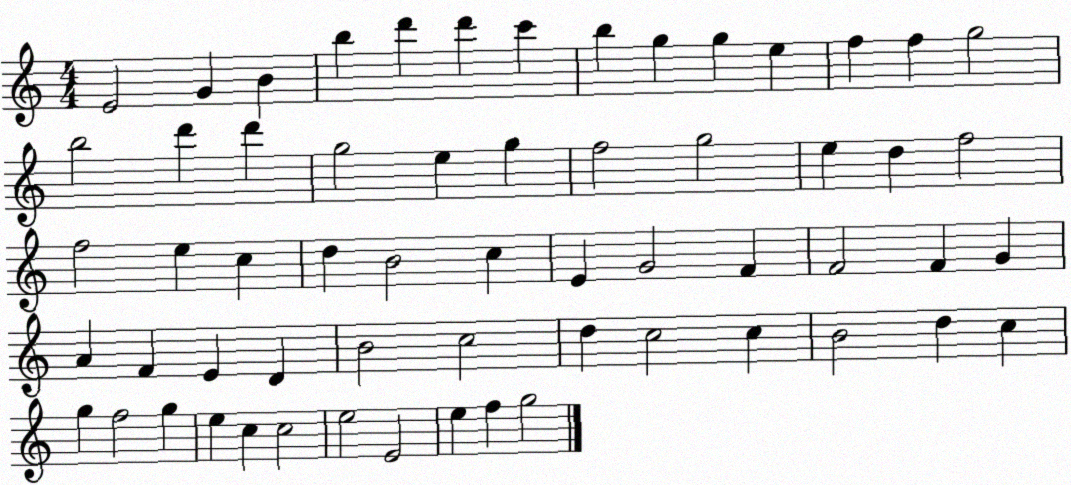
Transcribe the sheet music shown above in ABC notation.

X:1
T:
M:4/4
L:1/8
K:C
E4 G2 B2 | b2 d'2 d'2 c'2 | b2 g2 g2 e2 | f2 f2 g4 |
b4 d'2 d'2 | g4 e2 g2 | f4 g4 | e2 d2 f4 |
f4 e2 c2 | d2 B4 c2 | E2 G4 F2 | F4 F2 G2 |
A2 F2 E2 D2 | B4 c4 | d2 c4 c2 | B4 d2 c2 |
g2 f4 g2 | e2 c2 c4 | e4 E4 | e2 f2 g4 |]